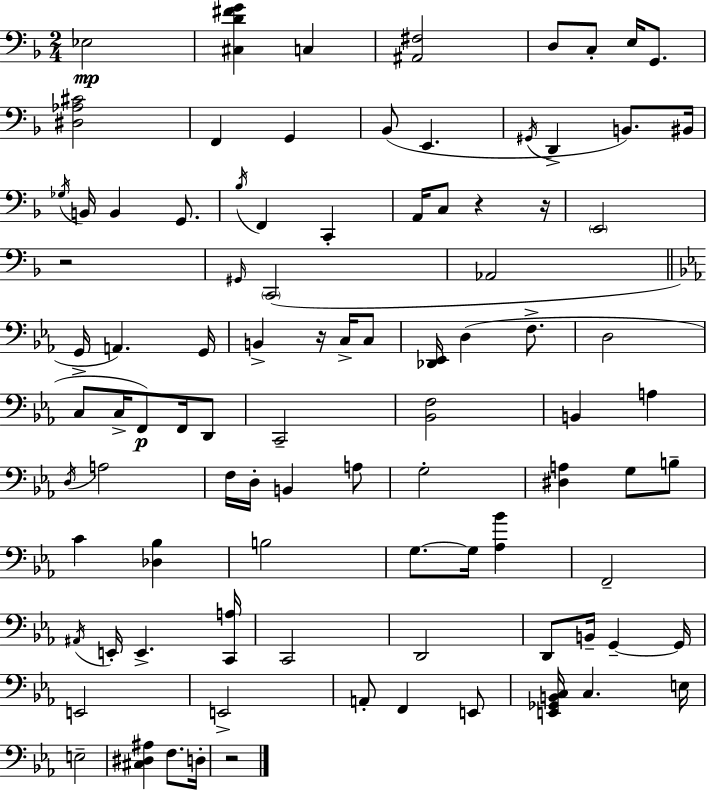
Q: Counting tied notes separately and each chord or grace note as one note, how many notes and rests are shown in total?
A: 93